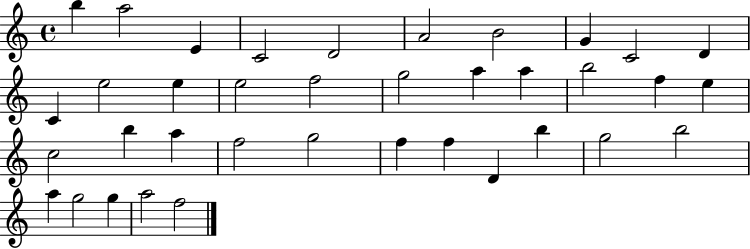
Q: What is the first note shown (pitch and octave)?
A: B5